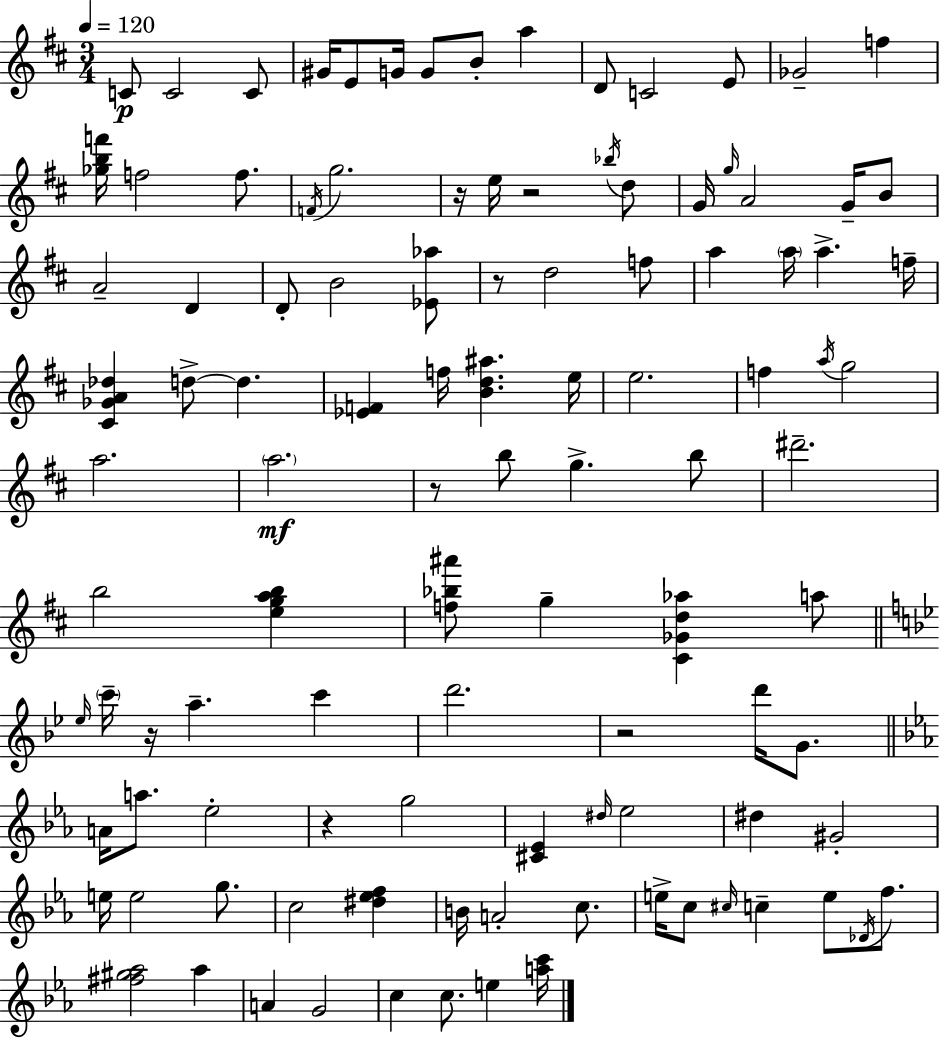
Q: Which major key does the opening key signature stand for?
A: D major